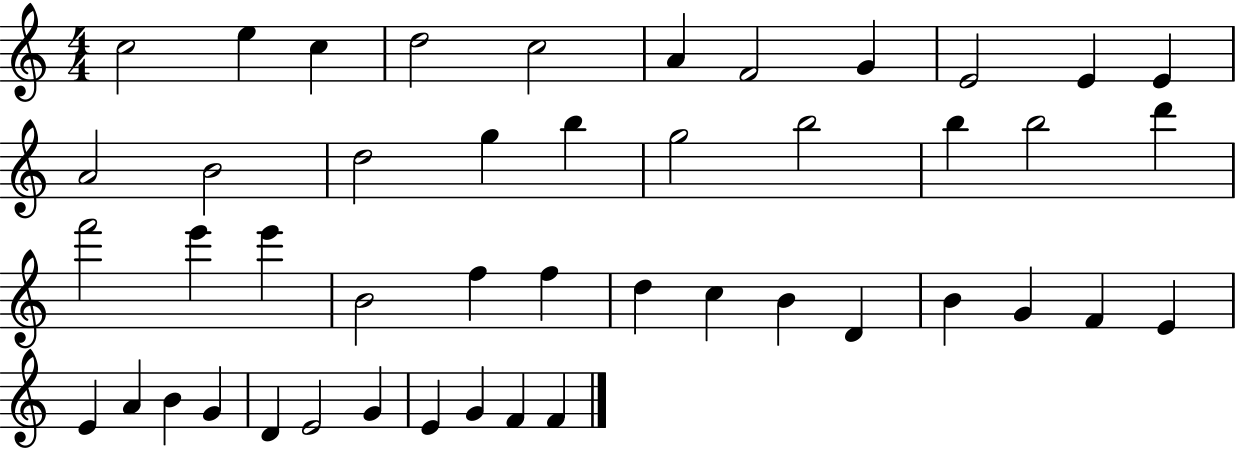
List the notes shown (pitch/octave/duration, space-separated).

C5/h E5/q C5/q D5/h C5/h A4/q F4/h G4/q E4/h E4/q E4/q A4/h B4/h D5/h G5/q B5/q G5/h B5/h B5/q B5/h D6/q F6/h E6/q E6/q B4/h F5/q F5/q D5/q C5/q B4/q D4/q B4/q G4/q F4/q E4/q E4/q A4/q B4/q G4/q D4/q E4/h G4/q E4/q G4/q F4/q F4/q